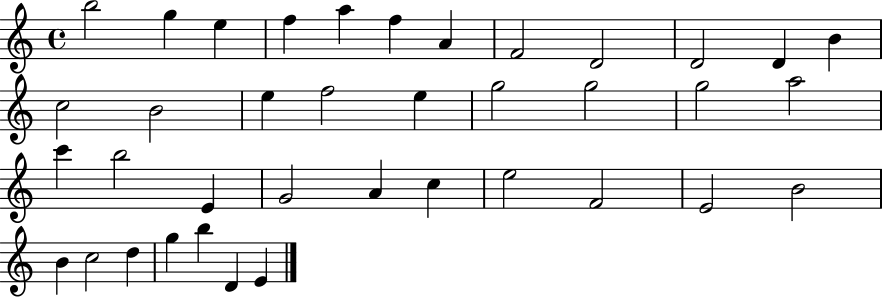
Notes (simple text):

B5/h G5/q E5/q F5/q A5/q F5/q A4/q F4/h D4/h D4/h D4/q B4/q C5/h B4/h E5/q F5/h E5/q G5/h G5/h G5/h A5/h C6/q B5/h E4/q G4/h A4/q C5/q E5/h F4/h E4/h B4/h B4/q C5/h D5/q G5/q B5/q D4/q E4/q